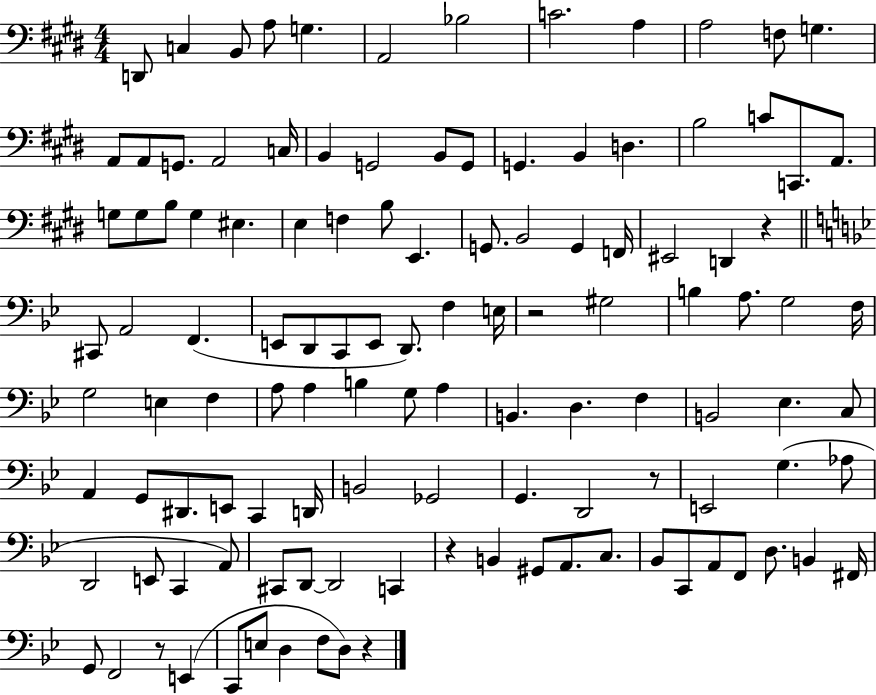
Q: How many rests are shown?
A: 6